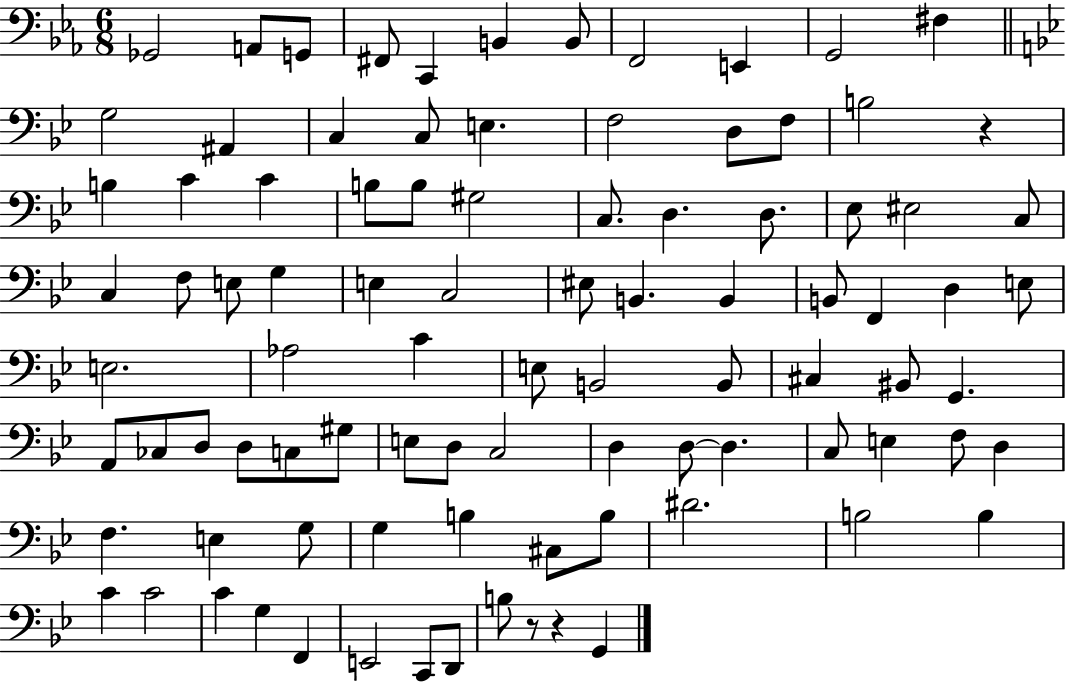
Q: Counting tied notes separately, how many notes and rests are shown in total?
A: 93